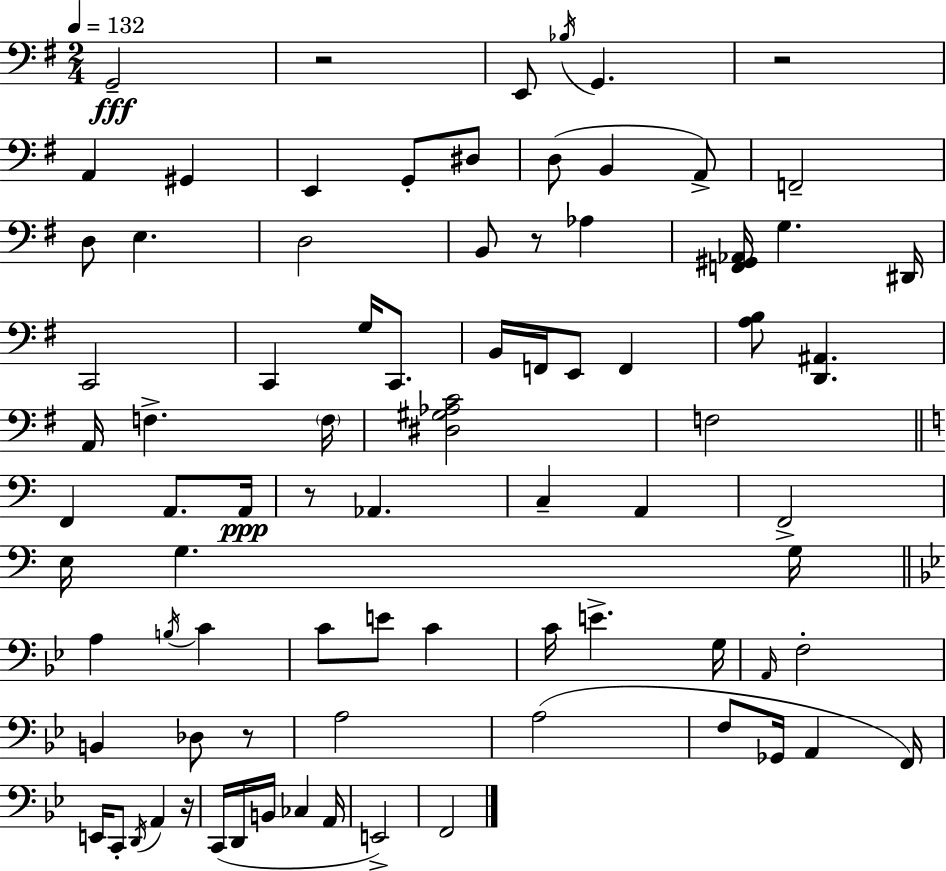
{
  \clef bass
  \numericTimeSignature
  \time 2/4
  \key g \major
  \tempo 4 = 132
  g,2--\fff | r2 | e,8 \acciaccatura { bes16 } g,4. | r2 | \break a,4 gis,4 | e,4 g,8-. dis8 | d8( b,4 a,8->) | f,2-- | \break d8 e4. | d2 | b,8 r8 aes4 | <f, gis, aes,>16 g4. dis,16 | \break c,2 | c,4 g16 c,8. | b,16 f,16 e,8 f,4 | <a b>8 <d, ais,>4. | \break a,16 f4.-> \parenthesize f16 | <dis gis aes c'>2 | f2 | \bar "||" \break \key c \major f,4 a,8. a,16\ppp | r8 aes,4. | c4-- a,4 | f,2-> | \break e16 g4. g16 | \bar "||" \break \key bes \major a4 \acciaccatura { b16 } c'4 | c'8 e'8 c'4 | c'16 e'4.-> g16 | \grace { a,16 } f2-. | \break b,4 des8 r8 | a2 | a2( | f8 ges,16 a,4 f,16) | \break e,16 c,8-. \acciaccatura { d,16 } a,4 r16 | c,16( d,16 b,16 ces4 a,16 | e,2->) | f,2 | \break \bar "|."
}